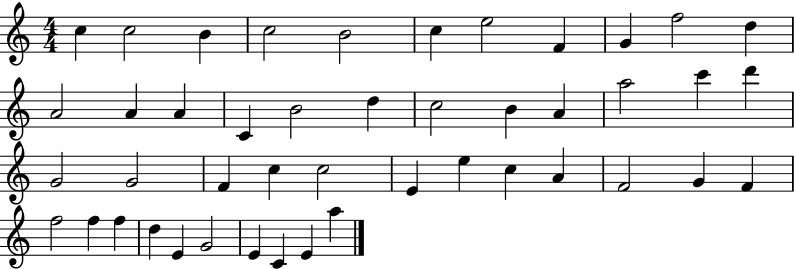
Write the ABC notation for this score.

X:1
T:
M:4/4
L:1/8
K:C
c2 c4 B2 | c4 B4 | c2 e4 F2 | G2 f4 d2 |
A4 A2 A2 | C2 B4 d2 | c4 B2 A2 | a4 c'2 d'2 |
G4 G4 | F2 c2 c4 | E2 e2 c2 A2 | F4 G2 F2 |
f4 f2 f2 | d2 E2 G4 | E2 C2 E2 a2 |]